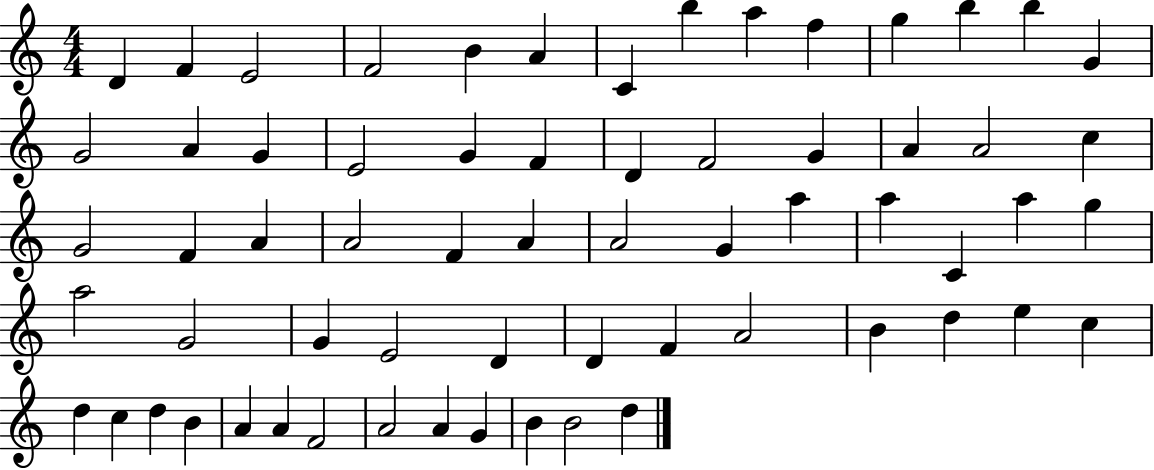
X:1
T:
M:4/4
L:1/8
K:C
D2 F2 E4 | F4 B2 A2 | C2 b2 a2 f2 | g2 b2 b2 G2 |
G4 A2 G2 | E4 G2 F2 | D2 F4 G2 | A2 A4 c2 |
G4 F2 A2 | A4 F2 A2 | A4 G2 a2 | a2 C2 a2 g2 |
a4 G4 | G2 E4 D2 | D2 F2 A4 | B2 d2 e2 c2 |
d2 c2 d2 B2 | A2 A2 F4 | A4 A2 G2 | B2 B4 d2 |]